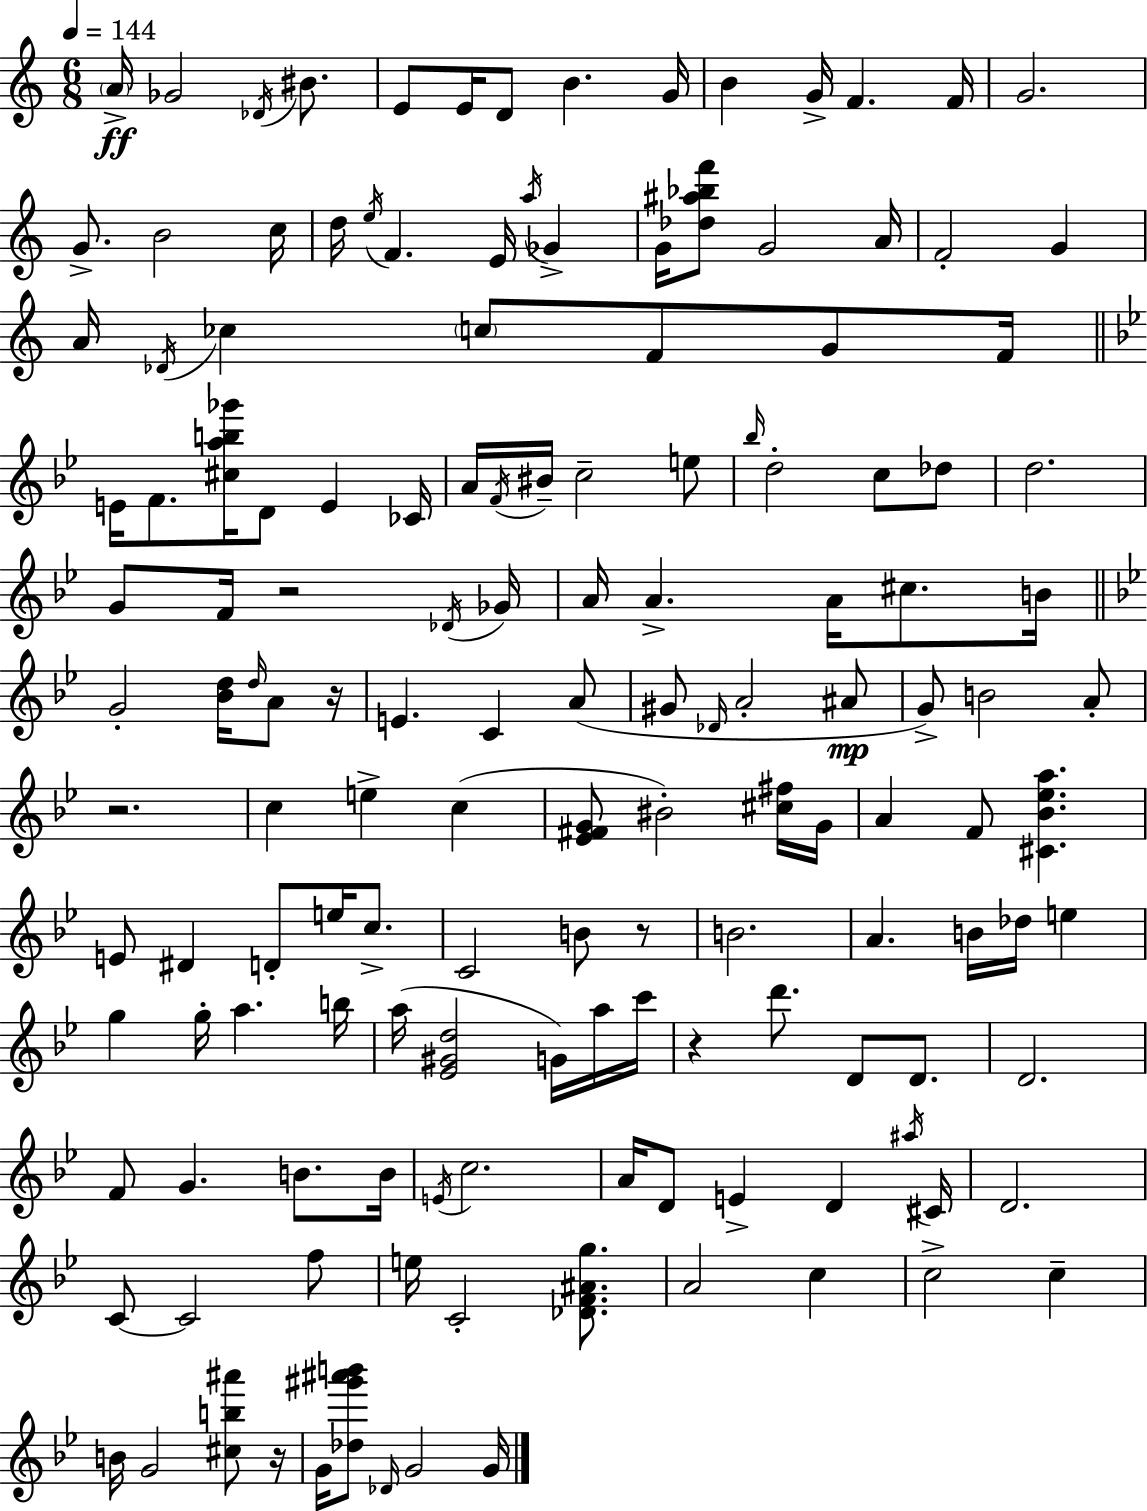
A4/s Gb4/h {Db4/s} B#4/e. E4/e E4/s D4/e B4/q. G4/s B4/q G4/s F4/q. F4/s G4/h. G4/e. B4/h C5/s D5/s {E5/s} F4/q. E4/s {A5/s} Gb4/q G4/s [Db5,A#5,Bb5,F6]/e G4/h A4/s F4/h G4/q A4/s {Db4/s} Cb5/q C5/e F4/e G4/e F4/s E4/s F4/e. [C#5,A5,B5,Gb6]/s D4/e E4/q Cb4/s A4/s {F4/s} B#4/s C5/h E5/e {Bb5/s} D5/h C5/e Db5/e D5/h. G4/e F4/s R/h {Db4/s} Gb4/s A4/s A4/q. A4/s C#5/e. B4/s G4/h [Bb4,D5]/s {D5/s} A4/e R/s E4/q. C4/q A4/e G#4/e {Db4/s} A4/h A#4/e G4/e B4/h A4/e R/h. C5/q E5/q C5/q [Eb4,F#4,G4]/e B#4/h [C#5,F#5]/s G4/s A4/q F4/e [C#4,Bb4,Eb5,A5]/q. E4/e D#4/q D4/e E5/s C5/e. C4/h B4/e R/e B4/h. A4/q. B4/s Db5/s E5/q G5/q G5/s A5/q. B5/s A5/s [Eb4,G#4,D5]/h G4/s A5/s C6/s R/q D6/e. D4/e D4/e. D4/h. F4/e G4/q. B4/e. B4/s {E4/s} C5/h. A4/s D4/e E4/q D4/q {A#5/s} C#4/s D4/h. C4/e C4/h F5/e E5/s C4/h [Db4,F4,A#4,G5]/e. A4/h C5/q C5/h C5/q B4/s G4/h [C#5,B5,A#6]/e R/s G4/s [Db5,G#6,A#6,B6]/e {Db4/s} G4/h G4/s